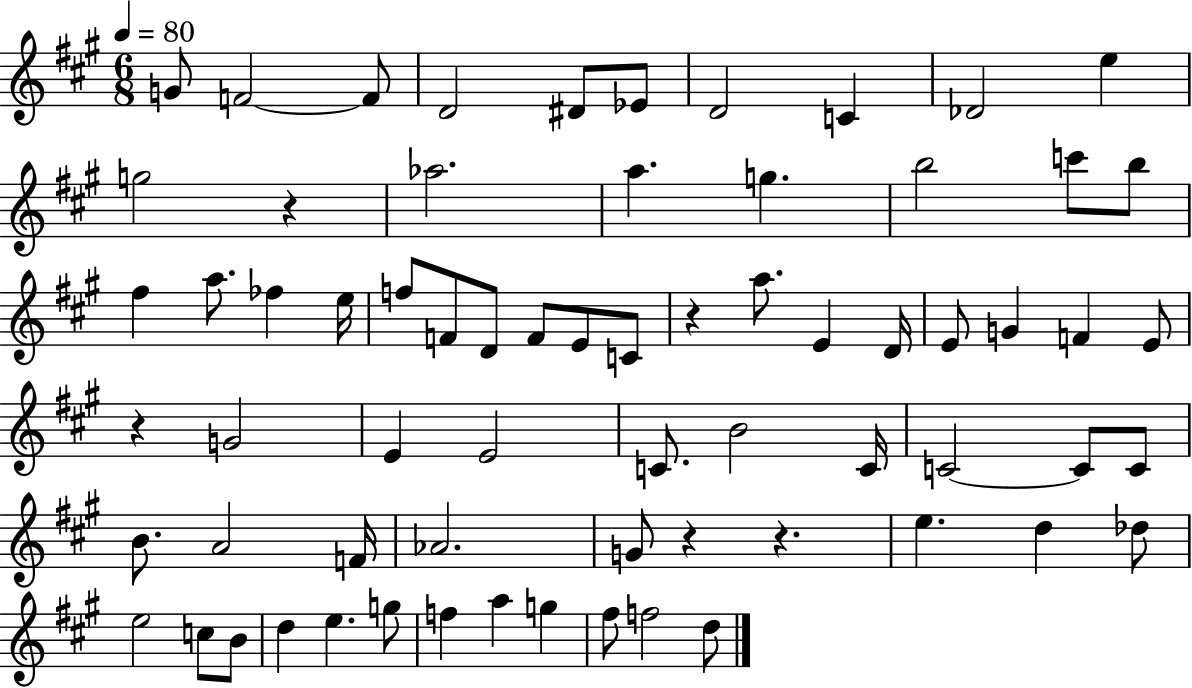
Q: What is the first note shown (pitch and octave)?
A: G4